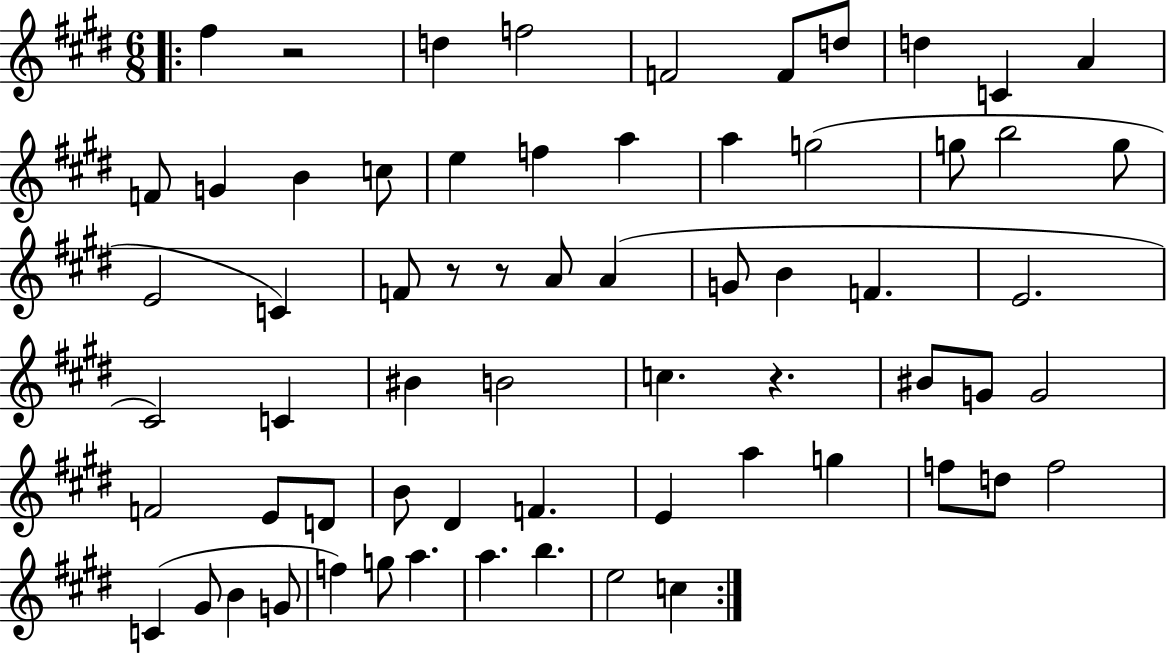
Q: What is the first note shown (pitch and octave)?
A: F#5